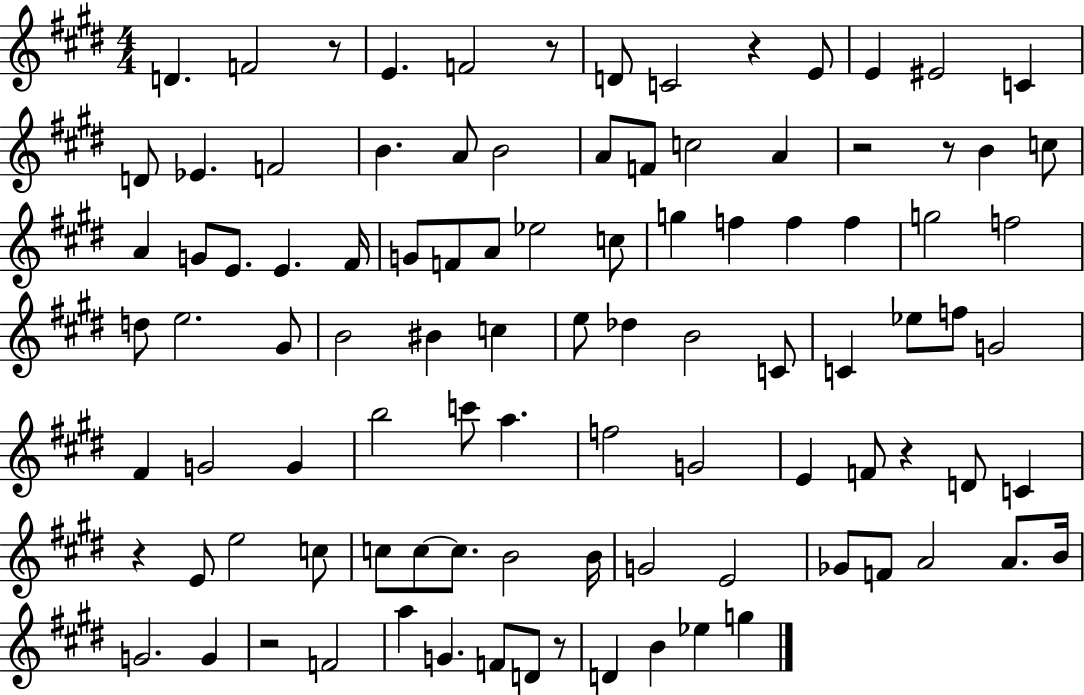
{
  \clef treble
  \numericTimeSignature
  \time 4/4
  \key e \major
  d'4. f'2 r8 | e'4. f'2 r8 | d'8 c'2 r4 e'8 | e'4 eis'2 c'4 | \break d'8 ees'4. f'2 | b'4. a'8 b'2 | a'8 f'8 c''2 a'4 | r2 r8 b'4 c''8 | \break a'4 g'8 e'8. e'4. fis'16 | g'8 f'8 a'8 ees''2 c''8 | g''4 f''4 f''4 f''4 | g''2 f''2 | \break d''8 e''2. gis'8 | b'2 bis'4 c''4 | e''8 des''4 b'2 c'8 | c'4 ees''8 f''8 g'2 | \break fis'4 g'2 g'4 | b''2 c'''8 a''4. | f''2 g'2 | e'4 f'8 r4 d'8 c'4 | \break r4 e'8 e''2 c''8 | c''8 c''8~ c''8. b'2 b'16 | g'2 e'2 | ges'8 f'8 a'2 a'8. b'16 | \break g'2. g'4 | r2 f'2 | a''4 g'4. f'8 d'8 r8 | d'4 b'4 ees''4 g''4 | \break \bar "|."
}